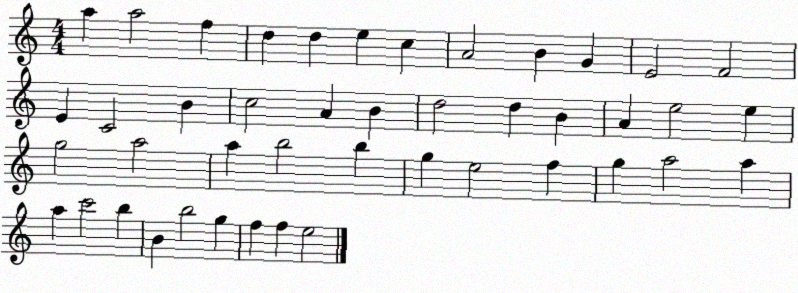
X:1
T:
M:4/4
L:1/8
K:C
a2 a4 f2 | d2 d2 e2 c2 | A4 B2 G2 | E4 F4 |
E2 C4 B2 | c4 A2 B2 | d4 d2 B2 | A2 e4 e2 |
g4 a4 | a2 b4 b2 | g2 e4 f2 | g2 a4 a2 |
a2 c'4 b2 | B2 b4 g2 | f2 f2 e4 |]